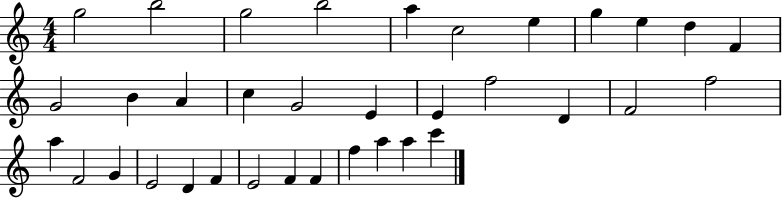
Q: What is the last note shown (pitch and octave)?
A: C6